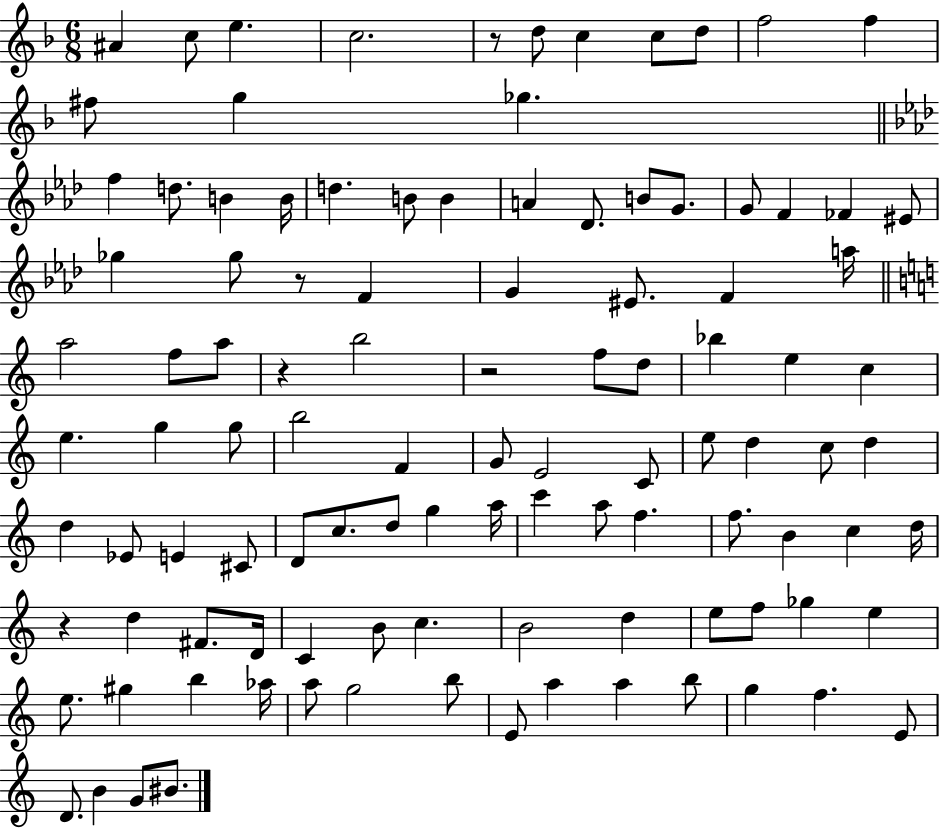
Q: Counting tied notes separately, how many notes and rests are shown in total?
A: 107